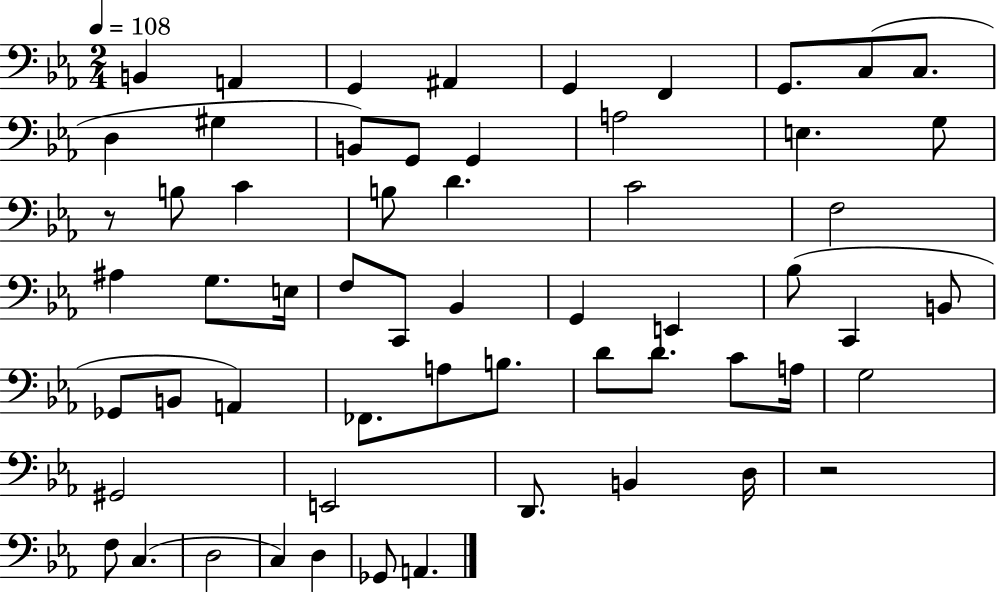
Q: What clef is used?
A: bass